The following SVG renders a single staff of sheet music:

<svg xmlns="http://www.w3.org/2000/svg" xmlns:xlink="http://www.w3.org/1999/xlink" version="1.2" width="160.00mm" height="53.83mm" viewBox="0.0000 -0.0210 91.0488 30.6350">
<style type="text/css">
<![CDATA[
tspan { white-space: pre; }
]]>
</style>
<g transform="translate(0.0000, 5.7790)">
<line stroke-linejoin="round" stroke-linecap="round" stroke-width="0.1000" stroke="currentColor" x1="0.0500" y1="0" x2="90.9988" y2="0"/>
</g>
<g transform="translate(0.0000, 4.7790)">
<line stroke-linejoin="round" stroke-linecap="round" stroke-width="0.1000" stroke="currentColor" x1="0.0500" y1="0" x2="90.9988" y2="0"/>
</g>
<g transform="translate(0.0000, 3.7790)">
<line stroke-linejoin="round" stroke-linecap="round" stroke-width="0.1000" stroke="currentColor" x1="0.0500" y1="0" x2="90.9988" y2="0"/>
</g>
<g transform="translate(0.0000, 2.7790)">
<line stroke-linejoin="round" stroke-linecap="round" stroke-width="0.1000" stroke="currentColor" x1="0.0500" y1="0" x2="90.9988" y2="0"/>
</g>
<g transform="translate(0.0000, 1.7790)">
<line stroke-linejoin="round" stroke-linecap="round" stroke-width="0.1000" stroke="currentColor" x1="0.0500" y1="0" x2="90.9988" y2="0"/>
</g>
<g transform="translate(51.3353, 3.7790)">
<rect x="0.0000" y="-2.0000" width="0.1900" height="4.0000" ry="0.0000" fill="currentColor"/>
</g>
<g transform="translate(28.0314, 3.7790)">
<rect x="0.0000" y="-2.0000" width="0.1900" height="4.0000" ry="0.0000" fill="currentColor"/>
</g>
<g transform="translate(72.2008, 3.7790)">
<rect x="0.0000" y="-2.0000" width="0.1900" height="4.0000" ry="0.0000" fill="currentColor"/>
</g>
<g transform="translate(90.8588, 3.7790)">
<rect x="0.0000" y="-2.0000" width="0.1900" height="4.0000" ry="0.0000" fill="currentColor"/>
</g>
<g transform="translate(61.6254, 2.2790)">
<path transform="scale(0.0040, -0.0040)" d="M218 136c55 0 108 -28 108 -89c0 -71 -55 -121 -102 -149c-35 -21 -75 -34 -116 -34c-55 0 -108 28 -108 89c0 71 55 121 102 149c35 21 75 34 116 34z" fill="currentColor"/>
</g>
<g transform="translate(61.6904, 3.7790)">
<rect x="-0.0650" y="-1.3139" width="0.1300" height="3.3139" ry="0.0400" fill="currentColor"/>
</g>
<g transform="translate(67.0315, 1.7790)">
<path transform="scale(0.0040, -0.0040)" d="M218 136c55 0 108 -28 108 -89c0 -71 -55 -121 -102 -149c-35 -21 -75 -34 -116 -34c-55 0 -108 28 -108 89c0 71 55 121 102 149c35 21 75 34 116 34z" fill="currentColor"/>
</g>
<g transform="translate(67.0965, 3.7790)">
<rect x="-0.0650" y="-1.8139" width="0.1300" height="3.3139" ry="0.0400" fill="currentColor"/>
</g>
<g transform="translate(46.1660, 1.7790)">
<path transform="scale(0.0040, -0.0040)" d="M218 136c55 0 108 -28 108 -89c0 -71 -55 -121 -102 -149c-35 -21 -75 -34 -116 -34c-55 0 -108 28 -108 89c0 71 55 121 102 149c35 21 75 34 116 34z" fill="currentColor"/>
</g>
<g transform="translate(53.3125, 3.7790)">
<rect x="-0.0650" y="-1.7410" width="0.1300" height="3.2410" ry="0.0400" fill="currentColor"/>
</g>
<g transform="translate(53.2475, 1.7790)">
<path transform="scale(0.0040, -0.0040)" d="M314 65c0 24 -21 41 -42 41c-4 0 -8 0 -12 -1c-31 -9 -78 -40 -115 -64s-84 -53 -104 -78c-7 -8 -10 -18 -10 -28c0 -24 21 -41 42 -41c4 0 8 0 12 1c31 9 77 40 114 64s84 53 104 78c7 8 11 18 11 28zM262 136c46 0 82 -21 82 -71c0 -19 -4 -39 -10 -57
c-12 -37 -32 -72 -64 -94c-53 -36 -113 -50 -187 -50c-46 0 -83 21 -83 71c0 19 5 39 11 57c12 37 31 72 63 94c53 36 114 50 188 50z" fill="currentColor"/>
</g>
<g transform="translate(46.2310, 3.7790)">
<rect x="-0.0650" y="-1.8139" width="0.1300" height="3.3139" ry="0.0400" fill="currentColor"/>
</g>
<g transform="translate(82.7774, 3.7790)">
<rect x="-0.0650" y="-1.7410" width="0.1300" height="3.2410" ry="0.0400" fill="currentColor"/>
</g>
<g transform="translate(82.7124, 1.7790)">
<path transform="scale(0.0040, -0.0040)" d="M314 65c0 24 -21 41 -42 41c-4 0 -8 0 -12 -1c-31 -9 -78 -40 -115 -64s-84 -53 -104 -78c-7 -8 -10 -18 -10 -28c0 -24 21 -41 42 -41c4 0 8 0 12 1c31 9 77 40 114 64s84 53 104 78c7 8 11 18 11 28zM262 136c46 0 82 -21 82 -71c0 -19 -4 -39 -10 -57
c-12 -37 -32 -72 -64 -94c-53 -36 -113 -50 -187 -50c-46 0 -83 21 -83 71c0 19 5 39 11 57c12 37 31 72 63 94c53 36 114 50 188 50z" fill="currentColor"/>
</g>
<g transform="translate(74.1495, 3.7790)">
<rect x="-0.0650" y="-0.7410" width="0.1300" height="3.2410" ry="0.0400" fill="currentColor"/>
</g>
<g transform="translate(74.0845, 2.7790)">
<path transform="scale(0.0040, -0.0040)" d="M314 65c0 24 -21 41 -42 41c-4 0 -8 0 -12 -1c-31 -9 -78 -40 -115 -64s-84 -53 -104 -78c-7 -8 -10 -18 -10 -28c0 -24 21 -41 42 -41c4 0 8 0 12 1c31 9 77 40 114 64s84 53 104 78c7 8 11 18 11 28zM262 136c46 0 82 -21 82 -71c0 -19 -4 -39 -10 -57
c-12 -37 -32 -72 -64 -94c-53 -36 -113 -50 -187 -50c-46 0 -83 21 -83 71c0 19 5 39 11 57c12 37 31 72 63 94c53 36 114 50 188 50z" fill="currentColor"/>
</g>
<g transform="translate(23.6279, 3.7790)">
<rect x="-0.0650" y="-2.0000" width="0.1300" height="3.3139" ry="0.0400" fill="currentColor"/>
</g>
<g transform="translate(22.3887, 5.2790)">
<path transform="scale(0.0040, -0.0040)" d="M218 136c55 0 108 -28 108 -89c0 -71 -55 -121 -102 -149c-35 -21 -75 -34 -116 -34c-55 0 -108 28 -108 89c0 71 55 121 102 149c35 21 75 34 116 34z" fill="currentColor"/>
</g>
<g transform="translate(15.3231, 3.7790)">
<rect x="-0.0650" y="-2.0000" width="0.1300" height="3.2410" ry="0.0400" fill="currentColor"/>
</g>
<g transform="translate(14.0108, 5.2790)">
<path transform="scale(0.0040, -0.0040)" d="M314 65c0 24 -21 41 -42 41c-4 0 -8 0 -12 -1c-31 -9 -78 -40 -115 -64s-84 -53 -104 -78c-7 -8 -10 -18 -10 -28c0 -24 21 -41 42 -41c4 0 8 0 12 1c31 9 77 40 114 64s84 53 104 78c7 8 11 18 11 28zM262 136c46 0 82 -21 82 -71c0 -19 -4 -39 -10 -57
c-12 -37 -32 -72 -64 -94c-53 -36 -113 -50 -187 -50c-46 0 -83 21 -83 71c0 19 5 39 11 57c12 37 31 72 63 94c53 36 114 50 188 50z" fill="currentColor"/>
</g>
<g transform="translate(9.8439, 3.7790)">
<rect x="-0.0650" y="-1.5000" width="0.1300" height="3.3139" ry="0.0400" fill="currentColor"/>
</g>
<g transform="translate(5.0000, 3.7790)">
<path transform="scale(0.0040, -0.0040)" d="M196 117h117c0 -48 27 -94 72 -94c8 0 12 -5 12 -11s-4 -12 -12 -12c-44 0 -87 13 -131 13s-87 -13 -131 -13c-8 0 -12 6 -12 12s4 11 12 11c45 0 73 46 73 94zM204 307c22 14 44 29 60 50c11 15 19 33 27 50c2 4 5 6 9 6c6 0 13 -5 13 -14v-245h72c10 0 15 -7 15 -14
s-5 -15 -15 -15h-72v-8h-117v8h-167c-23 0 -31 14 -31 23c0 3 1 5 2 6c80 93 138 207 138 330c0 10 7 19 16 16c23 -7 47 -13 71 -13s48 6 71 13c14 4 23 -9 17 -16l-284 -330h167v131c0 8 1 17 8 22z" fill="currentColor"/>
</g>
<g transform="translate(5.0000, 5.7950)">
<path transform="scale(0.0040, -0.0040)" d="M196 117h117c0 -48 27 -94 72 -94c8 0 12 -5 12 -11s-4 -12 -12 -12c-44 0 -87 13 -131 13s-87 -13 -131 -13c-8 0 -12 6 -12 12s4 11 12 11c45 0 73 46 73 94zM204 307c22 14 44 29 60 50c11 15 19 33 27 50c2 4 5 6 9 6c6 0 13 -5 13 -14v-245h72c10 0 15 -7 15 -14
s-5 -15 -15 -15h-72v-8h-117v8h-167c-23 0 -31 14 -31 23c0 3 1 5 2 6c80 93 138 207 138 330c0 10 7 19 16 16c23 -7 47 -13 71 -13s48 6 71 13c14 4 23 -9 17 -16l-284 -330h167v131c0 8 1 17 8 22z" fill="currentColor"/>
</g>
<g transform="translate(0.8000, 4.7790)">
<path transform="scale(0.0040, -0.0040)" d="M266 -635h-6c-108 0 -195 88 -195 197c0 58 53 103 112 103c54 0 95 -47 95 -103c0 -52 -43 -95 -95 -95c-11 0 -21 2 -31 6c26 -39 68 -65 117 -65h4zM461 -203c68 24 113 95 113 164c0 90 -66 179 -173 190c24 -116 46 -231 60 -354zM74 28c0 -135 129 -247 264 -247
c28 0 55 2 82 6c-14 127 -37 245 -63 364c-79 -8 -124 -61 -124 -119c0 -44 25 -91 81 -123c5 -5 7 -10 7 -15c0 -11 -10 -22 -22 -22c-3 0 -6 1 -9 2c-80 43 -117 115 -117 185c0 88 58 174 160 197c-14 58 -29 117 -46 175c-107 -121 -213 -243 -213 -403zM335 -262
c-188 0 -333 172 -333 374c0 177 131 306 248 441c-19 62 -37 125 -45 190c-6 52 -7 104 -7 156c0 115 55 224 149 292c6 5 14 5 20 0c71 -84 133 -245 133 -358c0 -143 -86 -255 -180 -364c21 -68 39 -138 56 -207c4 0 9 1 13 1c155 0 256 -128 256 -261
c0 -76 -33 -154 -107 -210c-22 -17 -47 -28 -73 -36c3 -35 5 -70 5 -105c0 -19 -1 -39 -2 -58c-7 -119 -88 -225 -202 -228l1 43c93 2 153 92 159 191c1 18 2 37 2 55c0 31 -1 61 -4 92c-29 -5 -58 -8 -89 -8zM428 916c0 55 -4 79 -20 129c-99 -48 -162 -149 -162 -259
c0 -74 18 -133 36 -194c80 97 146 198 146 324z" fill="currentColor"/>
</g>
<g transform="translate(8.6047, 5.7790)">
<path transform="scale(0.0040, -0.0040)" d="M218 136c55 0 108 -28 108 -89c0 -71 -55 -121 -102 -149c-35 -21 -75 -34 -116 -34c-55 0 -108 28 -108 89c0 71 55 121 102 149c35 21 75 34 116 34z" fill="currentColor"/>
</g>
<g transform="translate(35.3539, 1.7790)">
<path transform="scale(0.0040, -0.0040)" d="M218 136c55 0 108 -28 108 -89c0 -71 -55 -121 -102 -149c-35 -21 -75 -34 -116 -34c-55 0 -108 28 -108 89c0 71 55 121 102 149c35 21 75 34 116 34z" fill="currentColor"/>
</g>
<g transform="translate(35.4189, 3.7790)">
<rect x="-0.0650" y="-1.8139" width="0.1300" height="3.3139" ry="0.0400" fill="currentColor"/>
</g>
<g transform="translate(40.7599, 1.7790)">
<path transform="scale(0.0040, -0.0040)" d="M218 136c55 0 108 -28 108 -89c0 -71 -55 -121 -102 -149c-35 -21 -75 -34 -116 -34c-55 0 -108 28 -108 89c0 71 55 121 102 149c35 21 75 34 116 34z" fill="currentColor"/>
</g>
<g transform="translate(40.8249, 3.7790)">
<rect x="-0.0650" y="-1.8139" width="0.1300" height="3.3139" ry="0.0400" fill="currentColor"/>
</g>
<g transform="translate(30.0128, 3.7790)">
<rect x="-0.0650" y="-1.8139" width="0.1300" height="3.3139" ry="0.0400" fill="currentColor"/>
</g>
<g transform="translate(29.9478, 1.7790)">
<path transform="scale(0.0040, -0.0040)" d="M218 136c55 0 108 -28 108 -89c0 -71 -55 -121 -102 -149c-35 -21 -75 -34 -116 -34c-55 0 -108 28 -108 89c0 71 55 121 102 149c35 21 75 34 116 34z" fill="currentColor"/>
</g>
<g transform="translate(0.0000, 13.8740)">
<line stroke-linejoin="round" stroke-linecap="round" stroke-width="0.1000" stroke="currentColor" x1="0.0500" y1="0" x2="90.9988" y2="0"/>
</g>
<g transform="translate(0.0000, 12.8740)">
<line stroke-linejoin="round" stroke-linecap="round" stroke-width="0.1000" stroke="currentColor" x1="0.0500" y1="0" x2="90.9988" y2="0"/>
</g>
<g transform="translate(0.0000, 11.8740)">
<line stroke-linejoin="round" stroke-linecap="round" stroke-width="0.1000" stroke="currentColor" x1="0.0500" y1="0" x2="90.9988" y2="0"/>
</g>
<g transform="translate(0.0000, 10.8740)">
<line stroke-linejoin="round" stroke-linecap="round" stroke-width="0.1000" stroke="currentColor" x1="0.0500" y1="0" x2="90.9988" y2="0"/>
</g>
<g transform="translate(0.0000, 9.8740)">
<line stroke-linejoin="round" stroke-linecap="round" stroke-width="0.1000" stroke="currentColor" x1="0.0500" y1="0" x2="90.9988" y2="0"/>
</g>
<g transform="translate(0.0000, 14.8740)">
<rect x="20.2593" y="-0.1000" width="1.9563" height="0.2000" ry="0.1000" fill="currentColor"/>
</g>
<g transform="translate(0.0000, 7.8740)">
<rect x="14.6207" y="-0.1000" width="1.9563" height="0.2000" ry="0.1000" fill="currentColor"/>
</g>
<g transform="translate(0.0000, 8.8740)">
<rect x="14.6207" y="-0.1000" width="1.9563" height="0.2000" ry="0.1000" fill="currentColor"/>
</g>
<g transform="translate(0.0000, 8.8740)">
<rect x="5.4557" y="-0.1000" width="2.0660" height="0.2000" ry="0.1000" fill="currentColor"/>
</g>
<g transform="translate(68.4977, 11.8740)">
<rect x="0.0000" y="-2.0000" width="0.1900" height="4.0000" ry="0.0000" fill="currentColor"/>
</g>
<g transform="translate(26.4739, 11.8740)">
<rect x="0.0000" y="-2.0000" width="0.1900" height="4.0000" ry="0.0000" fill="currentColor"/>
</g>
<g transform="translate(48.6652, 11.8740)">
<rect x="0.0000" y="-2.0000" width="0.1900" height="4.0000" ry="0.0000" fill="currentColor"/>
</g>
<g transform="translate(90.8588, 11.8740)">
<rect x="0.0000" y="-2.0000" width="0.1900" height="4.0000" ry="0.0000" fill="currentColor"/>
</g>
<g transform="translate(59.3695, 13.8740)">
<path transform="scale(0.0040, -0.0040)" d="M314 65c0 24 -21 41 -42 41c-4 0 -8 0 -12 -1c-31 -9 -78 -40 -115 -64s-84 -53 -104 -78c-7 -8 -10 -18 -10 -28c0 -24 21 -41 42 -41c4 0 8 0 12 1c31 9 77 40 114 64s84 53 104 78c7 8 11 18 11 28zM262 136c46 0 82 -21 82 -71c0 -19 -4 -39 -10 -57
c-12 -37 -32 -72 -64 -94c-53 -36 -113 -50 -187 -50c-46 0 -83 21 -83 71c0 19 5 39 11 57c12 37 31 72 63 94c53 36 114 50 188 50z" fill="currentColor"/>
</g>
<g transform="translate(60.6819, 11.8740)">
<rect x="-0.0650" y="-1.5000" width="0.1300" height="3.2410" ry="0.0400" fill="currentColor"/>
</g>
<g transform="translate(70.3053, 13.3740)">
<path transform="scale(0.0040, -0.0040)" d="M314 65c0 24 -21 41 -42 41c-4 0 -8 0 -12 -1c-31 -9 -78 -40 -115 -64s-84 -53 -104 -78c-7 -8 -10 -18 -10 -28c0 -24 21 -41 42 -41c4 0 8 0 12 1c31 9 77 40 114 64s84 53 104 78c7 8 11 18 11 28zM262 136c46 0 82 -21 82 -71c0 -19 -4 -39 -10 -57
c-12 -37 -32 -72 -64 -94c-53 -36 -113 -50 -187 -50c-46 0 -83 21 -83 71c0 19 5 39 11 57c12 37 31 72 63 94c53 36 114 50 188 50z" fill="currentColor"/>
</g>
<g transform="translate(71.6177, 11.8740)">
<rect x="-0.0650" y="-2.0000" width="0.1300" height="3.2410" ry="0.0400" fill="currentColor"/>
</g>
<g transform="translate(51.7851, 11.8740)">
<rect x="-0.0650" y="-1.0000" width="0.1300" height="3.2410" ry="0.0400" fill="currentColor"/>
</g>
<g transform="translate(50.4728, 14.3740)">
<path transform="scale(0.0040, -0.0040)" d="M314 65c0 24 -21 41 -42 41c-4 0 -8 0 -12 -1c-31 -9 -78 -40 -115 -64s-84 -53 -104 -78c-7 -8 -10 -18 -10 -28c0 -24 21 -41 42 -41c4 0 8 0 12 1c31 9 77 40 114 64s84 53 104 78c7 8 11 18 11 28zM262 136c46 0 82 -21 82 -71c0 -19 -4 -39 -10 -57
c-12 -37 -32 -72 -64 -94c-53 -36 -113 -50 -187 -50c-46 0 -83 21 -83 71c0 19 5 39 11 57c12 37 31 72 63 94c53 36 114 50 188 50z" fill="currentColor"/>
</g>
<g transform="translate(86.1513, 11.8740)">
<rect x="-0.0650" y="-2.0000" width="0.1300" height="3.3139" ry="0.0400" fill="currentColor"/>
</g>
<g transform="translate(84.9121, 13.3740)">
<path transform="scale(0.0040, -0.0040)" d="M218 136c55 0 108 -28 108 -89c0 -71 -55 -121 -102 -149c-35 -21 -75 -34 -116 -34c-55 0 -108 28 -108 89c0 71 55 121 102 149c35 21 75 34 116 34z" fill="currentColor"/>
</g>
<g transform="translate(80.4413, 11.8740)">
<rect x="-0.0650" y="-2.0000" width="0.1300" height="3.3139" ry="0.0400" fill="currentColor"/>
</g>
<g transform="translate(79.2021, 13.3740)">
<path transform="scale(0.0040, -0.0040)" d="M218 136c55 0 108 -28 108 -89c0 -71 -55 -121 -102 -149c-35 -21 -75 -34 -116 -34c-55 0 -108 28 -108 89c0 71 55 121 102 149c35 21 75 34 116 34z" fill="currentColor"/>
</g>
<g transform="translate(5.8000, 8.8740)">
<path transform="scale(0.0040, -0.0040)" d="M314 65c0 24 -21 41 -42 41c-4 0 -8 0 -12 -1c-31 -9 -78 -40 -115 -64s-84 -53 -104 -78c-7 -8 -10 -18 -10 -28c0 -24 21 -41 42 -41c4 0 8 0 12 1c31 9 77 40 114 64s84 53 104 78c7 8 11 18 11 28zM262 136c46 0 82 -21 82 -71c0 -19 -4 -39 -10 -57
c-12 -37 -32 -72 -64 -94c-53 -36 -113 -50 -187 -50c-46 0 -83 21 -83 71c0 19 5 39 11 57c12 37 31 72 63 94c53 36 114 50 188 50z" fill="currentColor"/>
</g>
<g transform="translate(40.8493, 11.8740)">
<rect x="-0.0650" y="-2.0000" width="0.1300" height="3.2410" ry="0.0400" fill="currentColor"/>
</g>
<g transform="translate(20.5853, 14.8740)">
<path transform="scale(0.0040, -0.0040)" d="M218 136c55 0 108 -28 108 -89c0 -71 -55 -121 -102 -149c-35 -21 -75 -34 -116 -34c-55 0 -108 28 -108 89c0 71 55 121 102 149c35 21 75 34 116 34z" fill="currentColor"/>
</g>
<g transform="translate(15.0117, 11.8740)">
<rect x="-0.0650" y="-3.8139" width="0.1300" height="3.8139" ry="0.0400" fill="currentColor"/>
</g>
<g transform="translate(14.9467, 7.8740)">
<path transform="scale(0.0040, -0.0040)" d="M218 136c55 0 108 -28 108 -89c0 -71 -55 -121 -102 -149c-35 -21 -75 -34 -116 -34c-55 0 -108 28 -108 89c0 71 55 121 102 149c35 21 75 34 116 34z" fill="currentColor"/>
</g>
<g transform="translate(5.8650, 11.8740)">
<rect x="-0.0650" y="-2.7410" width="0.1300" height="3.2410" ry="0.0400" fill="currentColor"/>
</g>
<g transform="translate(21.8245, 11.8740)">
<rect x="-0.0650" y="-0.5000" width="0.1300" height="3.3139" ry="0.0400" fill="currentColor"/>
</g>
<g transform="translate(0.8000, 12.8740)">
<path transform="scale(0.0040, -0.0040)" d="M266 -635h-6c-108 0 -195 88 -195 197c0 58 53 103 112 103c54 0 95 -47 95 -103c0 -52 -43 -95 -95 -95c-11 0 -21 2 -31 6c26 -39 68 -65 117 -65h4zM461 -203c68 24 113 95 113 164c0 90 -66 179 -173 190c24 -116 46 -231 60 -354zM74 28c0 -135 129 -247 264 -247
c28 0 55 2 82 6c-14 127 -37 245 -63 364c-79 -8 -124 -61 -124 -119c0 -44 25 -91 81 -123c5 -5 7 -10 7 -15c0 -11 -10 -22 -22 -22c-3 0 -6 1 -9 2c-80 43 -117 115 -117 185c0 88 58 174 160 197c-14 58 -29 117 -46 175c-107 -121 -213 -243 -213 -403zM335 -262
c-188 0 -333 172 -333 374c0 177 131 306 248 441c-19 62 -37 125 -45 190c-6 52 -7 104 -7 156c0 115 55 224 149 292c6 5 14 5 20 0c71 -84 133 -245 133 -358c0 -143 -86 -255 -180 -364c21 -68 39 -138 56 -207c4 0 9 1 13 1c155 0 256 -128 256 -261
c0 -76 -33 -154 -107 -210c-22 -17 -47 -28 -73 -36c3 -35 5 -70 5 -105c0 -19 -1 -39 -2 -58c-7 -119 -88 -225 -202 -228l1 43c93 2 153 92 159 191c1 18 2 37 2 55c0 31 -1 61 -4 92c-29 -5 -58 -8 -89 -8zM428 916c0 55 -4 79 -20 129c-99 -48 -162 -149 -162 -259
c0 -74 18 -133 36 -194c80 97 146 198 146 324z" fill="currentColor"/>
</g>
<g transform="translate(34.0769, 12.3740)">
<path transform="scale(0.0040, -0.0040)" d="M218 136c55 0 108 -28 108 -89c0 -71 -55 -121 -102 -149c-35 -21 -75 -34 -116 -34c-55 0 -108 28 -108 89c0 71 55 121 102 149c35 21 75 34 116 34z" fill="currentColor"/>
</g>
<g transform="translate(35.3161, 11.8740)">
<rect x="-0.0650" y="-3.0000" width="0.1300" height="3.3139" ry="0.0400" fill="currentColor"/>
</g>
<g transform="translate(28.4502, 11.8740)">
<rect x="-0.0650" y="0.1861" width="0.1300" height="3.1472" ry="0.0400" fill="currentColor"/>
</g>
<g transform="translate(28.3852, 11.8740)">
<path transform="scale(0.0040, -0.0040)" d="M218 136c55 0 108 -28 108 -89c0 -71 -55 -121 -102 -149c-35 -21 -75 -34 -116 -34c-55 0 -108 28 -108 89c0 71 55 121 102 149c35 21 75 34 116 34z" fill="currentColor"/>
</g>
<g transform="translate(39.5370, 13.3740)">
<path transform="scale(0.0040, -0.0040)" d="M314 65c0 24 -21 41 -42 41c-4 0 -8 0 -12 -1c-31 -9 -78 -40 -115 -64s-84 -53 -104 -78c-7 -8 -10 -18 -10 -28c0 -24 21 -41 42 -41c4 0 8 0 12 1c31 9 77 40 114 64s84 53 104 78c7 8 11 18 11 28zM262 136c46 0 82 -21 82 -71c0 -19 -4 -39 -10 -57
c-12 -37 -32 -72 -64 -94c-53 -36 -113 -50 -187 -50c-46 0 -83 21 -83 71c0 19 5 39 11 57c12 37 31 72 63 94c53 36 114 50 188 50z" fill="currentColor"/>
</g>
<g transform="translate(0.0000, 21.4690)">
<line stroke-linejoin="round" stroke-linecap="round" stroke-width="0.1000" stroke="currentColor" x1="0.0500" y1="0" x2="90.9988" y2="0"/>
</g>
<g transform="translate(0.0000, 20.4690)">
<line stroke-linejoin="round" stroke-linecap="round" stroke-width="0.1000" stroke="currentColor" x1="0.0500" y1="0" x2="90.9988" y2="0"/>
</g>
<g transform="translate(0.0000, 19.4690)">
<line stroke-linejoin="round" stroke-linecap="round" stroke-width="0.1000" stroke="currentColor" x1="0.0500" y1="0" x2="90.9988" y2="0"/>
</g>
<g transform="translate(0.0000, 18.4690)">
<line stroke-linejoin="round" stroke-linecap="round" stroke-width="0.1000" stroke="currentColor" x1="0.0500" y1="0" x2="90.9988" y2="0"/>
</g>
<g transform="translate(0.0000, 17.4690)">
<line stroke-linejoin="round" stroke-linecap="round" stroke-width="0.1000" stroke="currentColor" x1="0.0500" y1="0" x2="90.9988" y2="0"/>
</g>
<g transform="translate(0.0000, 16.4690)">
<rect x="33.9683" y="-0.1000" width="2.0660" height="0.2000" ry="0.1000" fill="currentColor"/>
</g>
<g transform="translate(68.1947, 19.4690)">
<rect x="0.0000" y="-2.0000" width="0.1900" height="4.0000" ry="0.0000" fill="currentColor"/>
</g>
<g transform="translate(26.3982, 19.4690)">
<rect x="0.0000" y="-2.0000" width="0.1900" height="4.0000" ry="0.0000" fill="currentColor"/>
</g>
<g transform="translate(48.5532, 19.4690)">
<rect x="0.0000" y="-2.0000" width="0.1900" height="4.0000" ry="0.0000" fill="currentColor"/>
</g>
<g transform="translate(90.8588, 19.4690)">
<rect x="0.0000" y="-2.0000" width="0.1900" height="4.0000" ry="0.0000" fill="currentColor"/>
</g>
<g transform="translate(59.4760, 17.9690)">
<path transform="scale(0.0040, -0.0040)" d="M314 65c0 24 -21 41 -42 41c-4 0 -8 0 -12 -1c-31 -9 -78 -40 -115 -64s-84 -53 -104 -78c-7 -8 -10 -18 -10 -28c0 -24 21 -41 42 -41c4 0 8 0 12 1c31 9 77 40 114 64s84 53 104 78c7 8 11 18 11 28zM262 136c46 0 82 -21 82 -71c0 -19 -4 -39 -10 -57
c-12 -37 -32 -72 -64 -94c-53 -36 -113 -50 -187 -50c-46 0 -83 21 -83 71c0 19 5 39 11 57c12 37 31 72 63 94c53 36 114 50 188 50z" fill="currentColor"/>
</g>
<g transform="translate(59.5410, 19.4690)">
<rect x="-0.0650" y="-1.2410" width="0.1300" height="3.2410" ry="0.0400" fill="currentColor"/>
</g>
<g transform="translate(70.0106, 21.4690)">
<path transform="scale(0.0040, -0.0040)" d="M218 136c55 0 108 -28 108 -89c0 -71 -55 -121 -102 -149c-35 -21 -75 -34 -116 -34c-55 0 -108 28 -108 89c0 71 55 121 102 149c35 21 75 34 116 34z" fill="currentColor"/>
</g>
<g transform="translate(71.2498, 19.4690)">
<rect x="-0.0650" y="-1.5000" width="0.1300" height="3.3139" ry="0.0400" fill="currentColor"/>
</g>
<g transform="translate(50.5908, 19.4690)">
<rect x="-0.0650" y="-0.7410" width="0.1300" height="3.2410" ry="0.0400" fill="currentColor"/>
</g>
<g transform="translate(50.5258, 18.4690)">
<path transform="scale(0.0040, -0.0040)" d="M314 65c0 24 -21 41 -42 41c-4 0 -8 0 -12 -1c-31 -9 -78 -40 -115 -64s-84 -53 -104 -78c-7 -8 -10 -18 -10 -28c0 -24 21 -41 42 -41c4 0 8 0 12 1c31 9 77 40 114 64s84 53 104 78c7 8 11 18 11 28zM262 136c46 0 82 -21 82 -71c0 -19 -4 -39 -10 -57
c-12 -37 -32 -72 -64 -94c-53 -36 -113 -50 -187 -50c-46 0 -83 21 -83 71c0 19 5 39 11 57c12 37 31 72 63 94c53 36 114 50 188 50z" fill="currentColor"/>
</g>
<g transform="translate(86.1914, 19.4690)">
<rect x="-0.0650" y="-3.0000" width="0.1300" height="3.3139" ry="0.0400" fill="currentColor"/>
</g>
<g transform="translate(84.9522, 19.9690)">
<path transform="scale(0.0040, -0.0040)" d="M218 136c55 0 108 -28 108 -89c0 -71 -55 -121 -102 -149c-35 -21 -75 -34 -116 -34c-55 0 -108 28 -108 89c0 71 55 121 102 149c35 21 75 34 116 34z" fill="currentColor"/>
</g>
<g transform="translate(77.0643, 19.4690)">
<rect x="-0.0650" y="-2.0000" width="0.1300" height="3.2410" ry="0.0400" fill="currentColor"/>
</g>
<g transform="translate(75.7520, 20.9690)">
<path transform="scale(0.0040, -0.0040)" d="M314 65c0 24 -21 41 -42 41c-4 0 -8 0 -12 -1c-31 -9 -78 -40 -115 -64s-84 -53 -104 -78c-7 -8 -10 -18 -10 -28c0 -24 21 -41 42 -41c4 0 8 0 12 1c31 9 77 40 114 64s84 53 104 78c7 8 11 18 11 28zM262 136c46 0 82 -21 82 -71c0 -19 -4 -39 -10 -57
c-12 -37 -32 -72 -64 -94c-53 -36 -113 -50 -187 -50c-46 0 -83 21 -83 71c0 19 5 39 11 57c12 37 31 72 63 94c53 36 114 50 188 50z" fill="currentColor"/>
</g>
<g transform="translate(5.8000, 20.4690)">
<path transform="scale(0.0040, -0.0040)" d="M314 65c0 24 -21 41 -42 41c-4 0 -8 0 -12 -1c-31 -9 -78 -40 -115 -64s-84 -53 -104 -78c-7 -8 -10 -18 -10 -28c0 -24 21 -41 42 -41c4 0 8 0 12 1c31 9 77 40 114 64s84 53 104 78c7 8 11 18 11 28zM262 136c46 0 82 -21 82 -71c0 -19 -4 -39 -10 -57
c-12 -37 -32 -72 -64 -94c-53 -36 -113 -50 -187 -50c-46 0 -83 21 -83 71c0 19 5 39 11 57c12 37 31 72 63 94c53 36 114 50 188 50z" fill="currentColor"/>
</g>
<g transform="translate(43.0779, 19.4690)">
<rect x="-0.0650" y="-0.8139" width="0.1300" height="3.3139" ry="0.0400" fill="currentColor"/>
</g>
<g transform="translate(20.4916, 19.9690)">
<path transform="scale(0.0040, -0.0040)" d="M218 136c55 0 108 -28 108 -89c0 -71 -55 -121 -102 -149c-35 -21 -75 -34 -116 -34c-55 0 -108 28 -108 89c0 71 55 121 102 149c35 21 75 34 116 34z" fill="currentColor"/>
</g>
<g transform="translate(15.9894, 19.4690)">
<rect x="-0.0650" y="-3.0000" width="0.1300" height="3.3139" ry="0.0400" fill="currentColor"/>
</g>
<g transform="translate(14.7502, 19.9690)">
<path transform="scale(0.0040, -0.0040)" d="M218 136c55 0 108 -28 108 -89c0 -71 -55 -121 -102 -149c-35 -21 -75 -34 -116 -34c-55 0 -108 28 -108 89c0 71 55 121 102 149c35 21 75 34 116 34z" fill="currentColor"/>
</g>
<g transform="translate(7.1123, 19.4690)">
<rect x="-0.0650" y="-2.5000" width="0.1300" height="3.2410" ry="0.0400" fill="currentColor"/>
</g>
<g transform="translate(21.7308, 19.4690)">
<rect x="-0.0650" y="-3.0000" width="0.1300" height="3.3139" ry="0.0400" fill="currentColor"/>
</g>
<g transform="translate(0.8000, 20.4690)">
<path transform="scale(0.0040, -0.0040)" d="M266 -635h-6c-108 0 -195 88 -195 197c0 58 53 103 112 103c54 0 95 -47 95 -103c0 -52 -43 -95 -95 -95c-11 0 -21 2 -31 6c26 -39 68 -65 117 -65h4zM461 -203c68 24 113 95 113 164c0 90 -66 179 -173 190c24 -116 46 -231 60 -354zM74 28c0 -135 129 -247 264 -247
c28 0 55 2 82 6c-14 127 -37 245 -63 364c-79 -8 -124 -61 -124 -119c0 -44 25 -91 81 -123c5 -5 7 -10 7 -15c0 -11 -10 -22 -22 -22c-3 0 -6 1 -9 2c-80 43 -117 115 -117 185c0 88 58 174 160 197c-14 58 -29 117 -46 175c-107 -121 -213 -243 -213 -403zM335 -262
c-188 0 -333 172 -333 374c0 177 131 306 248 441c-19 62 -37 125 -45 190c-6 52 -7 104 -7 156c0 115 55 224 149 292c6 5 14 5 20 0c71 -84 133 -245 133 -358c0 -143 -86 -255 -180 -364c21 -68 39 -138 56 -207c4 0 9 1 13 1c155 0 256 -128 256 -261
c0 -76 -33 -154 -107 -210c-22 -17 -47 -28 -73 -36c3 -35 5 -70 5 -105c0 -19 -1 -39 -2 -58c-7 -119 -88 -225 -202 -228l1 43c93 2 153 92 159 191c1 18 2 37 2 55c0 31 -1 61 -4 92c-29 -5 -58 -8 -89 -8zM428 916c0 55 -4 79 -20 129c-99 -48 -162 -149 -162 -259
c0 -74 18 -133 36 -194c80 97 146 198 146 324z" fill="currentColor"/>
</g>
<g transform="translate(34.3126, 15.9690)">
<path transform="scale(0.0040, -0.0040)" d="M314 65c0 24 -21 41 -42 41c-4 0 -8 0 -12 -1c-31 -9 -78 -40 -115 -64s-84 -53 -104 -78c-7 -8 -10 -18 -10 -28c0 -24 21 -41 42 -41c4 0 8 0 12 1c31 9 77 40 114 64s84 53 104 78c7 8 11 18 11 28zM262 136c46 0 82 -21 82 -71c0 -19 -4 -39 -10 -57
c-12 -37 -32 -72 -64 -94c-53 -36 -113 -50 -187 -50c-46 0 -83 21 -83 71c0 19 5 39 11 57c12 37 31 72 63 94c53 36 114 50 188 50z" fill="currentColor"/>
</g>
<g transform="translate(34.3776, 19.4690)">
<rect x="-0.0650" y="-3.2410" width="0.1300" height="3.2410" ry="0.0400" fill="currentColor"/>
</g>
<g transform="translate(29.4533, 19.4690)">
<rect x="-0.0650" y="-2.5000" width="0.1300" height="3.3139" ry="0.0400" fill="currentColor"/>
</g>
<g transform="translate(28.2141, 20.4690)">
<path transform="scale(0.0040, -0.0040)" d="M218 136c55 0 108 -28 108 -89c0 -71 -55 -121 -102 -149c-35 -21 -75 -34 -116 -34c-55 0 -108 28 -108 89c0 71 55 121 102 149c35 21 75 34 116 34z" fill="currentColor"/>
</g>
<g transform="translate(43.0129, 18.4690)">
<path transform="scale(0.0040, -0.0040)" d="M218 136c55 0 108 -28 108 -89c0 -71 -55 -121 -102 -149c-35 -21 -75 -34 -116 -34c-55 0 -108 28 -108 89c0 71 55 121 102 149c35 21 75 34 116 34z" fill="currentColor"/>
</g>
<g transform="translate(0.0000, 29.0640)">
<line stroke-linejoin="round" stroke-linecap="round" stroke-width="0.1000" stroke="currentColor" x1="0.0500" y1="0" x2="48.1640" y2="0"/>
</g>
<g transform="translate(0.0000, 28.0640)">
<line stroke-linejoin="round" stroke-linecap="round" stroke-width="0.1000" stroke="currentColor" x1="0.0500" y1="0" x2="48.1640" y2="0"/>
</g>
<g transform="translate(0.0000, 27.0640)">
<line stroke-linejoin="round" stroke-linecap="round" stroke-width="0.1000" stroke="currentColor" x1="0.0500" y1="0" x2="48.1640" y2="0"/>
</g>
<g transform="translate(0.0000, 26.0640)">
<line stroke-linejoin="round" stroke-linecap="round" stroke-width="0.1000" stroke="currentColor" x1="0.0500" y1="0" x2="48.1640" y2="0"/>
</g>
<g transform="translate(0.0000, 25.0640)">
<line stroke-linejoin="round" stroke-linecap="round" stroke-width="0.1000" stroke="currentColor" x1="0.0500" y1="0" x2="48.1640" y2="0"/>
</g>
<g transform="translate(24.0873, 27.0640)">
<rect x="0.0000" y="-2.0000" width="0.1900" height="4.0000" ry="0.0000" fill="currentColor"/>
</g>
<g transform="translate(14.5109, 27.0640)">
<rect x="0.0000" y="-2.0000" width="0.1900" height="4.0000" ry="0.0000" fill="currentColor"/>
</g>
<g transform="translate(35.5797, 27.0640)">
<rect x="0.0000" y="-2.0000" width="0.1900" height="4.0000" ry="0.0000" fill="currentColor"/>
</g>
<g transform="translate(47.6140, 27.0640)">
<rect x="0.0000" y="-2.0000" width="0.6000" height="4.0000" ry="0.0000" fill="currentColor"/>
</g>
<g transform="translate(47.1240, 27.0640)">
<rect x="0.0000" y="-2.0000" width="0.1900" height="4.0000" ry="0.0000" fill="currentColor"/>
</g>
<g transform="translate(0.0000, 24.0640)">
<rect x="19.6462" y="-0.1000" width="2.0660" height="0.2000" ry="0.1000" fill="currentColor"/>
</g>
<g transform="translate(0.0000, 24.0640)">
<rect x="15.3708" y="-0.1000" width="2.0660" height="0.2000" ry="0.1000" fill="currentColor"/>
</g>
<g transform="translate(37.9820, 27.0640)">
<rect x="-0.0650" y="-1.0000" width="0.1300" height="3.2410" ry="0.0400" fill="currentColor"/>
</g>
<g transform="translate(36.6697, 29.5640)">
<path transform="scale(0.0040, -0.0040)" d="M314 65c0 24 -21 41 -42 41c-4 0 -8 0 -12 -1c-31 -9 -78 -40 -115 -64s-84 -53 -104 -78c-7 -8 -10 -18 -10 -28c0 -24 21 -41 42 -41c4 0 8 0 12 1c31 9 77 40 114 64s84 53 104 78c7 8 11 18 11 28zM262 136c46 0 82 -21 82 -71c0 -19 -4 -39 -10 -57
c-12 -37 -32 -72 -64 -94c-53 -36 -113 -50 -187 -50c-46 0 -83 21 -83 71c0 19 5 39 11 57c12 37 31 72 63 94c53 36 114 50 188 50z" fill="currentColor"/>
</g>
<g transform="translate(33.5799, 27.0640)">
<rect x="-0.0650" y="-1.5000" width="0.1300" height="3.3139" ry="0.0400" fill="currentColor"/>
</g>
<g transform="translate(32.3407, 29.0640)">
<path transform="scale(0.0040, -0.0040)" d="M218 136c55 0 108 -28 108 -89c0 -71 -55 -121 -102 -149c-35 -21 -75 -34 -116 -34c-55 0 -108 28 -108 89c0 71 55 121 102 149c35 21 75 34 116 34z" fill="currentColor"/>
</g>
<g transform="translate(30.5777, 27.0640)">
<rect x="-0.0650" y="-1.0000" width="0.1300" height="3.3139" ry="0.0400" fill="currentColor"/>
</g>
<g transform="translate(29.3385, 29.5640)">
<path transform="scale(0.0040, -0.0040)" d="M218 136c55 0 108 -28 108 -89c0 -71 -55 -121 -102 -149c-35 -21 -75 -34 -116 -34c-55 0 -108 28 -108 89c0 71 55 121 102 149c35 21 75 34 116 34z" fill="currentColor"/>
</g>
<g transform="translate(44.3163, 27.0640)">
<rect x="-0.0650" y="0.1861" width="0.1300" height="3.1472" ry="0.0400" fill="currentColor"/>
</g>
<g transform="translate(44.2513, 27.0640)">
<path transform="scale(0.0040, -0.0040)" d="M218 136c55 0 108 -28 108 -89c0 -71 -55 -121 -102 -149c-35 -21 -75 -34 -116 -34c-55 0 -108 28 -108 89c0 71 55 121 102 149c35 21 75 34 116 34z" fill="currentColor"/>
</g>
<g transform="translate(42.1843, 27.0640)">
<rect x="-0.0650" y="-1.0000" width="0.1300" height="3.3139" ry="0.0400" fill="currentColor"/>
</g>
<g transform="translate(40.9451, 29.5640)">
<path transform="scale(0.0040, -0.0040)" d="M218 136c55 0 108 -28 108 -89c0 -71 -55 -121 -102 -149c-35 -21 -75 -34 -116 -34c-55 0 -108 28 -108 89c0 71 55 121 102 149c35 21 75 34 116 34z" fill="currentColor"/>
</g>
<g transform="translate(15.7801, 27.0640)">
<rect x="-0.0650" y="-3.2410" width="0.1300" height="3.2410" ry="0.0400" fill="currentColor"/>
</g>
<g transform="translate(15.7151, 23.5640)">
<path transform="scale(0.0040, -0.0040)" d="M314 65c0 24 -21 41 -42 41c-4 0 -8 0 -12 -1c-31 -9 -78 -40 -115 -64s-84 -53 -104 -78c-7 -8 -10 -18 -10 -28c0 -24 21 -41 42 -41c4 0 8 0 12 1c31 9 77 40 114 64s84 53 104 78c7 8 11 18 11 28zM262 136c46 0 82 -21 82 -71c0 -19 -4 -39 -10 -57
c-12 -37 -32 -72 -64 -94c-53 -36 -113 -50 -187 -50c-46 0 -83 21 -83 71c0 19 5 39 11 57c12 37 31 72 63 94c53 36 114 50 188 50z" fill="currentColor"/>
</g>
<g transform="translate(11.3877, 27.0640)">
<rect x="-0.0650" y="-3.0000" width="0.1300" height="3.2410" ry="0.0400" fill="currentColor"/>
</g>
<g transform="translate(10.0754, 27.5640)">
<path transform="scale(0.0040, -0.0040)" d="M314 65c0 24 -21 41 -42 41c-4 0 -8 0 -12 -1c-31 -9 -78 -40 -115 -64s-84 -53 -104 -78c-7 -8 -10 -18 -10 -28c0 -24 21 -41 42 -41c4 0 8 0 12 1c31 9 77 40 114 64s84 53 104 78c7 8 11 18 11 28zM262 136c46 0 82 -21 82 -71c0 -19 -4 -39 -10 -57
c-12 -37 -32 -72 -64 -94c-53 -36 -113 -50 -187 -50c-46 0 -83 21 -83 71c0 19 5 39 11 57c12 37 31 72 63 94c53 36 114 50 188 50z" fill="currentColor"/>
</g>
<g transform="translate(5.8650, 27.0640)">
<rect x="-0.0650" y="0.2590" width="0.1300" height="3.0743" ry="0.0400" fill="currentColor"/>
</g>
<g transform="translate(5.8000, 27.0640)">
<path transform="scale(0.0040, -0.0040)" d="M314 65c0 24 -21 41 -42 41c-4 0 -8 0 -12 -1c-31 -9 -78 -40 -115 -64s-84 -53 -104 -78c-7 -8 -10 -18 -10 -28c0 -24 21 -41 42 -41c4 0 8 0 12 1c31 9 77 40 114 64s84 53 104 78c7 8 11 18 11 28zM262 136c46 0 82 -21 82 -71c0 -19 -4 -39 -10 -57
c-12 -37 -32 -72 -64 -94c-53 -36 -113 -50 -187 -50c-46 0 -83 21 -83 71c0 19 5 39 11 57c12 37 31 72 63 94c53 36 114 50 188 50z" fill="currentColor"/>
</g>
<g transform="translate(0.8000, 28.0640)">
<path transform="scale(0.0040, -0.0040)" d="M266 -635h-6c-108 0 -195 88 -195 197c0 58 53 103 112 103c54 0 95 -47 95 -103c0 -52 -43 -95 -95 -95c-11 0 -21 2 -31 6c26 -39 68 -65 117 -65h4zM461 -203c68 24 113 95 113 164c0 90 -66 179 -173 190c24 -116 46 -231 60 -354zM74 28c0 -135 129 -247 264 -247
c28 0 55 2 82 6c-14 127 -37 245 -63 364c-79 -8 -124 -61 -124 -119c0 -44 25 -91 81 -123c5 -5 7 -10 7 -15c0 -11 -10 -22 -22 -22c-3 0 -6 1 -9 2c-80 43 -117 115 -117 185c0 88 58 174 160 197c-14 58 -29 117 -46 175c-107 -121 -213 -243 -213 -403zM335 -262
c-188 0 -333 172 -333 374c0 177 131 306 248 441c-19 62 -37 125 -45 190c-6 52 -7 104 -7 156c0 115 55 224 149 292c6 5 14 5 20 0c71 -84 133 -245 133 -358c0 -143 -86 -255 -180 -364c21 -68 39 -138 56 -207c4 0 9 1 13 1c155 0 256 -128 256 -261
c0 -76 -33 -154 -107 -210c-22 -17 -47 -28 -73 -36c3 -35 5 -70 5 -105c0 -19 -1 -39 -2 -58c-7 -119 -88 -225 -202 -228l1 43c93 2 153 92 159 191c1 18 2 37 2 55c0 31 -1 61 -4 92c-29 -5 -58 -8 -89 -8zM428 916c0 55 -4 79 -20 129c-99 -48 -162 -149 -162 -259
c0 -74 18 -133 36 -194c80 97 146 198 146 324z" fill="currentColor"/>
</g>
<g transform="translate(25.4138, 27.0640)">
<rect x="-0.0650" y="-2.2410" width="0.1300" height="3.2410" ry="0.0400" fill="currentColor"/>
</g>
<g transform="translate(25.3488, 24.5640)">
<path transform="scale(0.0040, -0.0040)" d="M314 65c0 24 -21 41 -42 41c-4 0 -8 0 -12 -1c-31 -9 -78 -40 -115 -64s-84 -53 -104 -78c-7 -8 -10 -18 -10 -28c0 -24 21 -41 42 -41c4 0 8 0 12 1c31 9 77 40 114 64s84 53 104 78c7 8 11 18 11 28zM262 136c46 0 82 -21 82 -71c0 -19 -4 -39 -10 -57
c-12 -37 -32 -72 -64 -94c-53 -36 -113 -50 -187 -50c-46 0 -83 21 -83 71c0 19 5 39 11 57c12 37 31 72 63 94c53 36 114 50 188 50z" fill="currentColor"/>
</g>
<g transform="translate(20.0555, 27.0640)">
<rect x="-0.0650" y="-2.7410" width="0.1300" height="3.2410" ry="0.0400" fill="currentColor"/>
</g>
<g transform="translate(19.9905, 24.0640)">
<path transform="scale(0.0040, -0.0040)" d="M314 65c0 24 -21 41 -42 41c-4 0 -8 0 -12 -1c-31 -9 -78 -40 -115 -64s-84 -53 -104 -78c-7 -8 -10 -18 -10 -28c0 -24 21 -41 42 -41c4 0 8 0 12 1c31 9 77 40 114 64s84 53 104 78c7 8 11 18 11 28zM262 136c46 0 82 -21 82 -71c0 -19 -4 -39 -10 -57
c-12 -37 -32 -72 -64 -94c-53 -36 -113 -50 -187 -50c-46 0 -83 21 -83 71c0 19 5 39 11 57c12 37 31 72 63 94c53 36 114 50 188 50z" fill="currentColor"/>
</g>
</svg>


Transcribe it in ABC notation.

X:1
T:
M:4/4
L:1/8
K:C
E2 F4 F2 | f2 f2 f2 f2 | f4 e2 f2 | d4 f4 |
a4 c'2 C2 | B2 A2 F4 | D4 E4 | F4 F2 F2 |
G4 A2 A2 | G2 b4 d2 | d4 e4 | E2 F4 A2 |
B4 A4 | b4 a4 | g4 D2 E2 | D4 D2 B2 |]